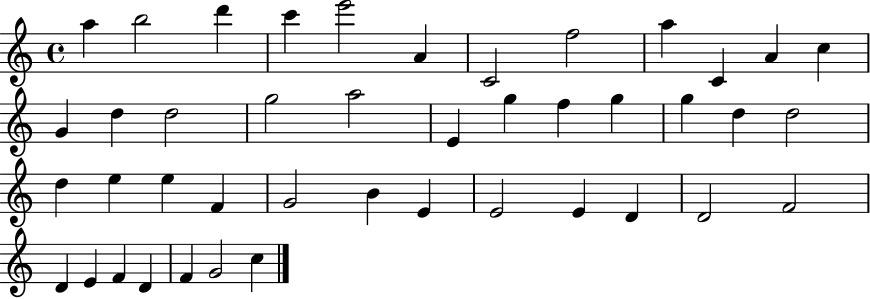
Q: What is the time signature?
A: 4/4